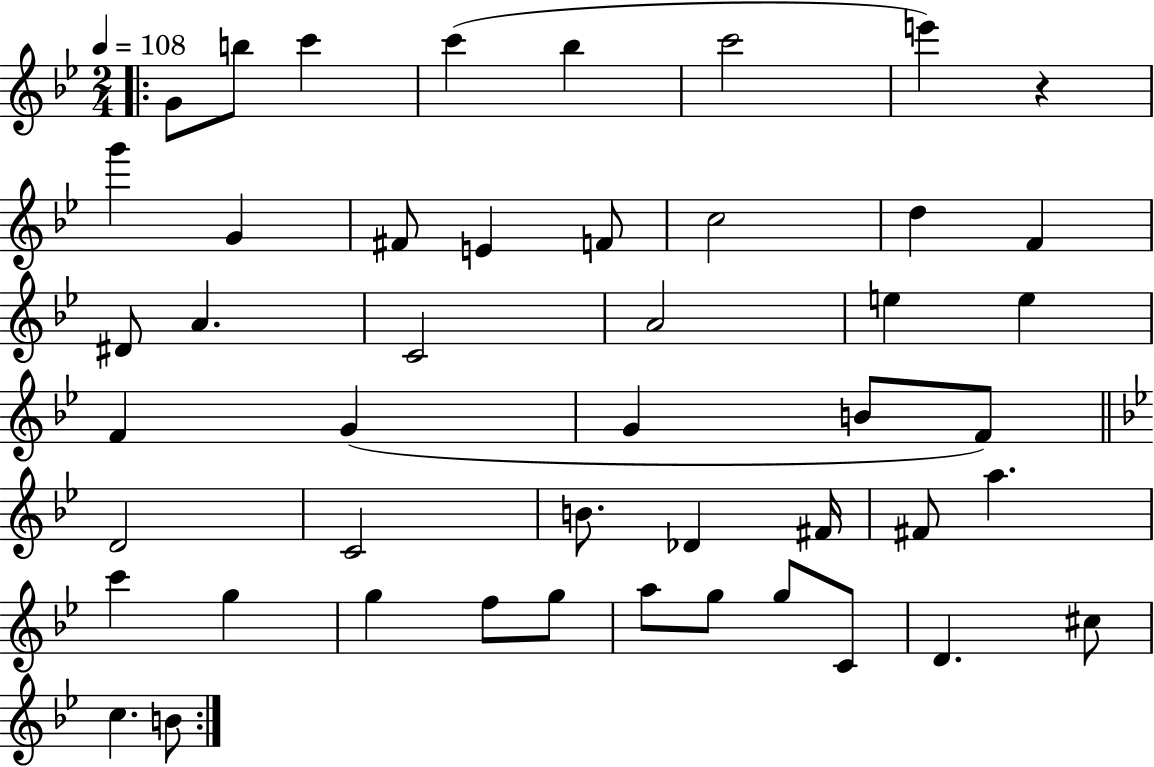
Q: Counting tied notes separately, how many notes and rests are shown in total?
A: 47